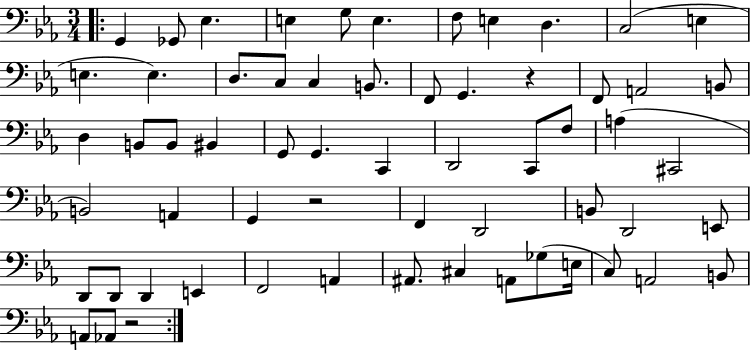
{
  \clef bass
  \numericTimeSignature
  \time 3/4
  \key ees \major
  \repeat volta 2 { \bar ".|:" g,4 ges,8 ees4. | e4 g8 e4. | f8 e4 d4. | c2( e4 | \break e4. e4.) | d8. c8 c4 b,8. | f,8 g,4. r4 | f,8 a,2 b,8 | \break d4 b,8 b,8 bis,4 | g,8 g,4. c,4 | d,2 c,8 f8 | a4( cis,2 | \break b,2) a,4 | g,4 r2 | f,4 d,2 | b,8 d,2 e,8 | \break d,8 d,8 d,4 e,4 | f,2 a,4 | ais,8. cis4 a,8 ges8( e16 | c8) a,2 b,8 | \break a,8 aes,8 r2 | }
}